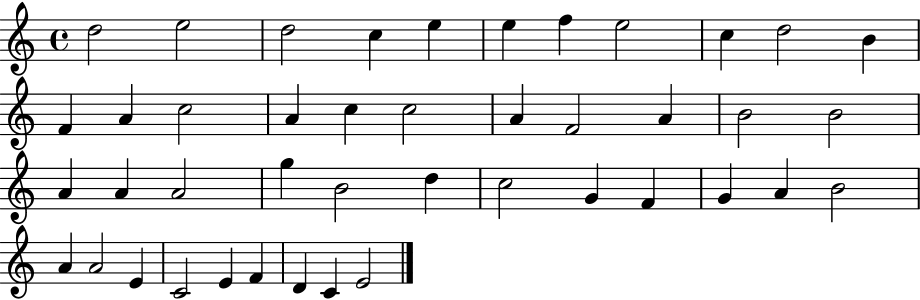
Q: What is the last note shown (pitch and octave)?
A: E4